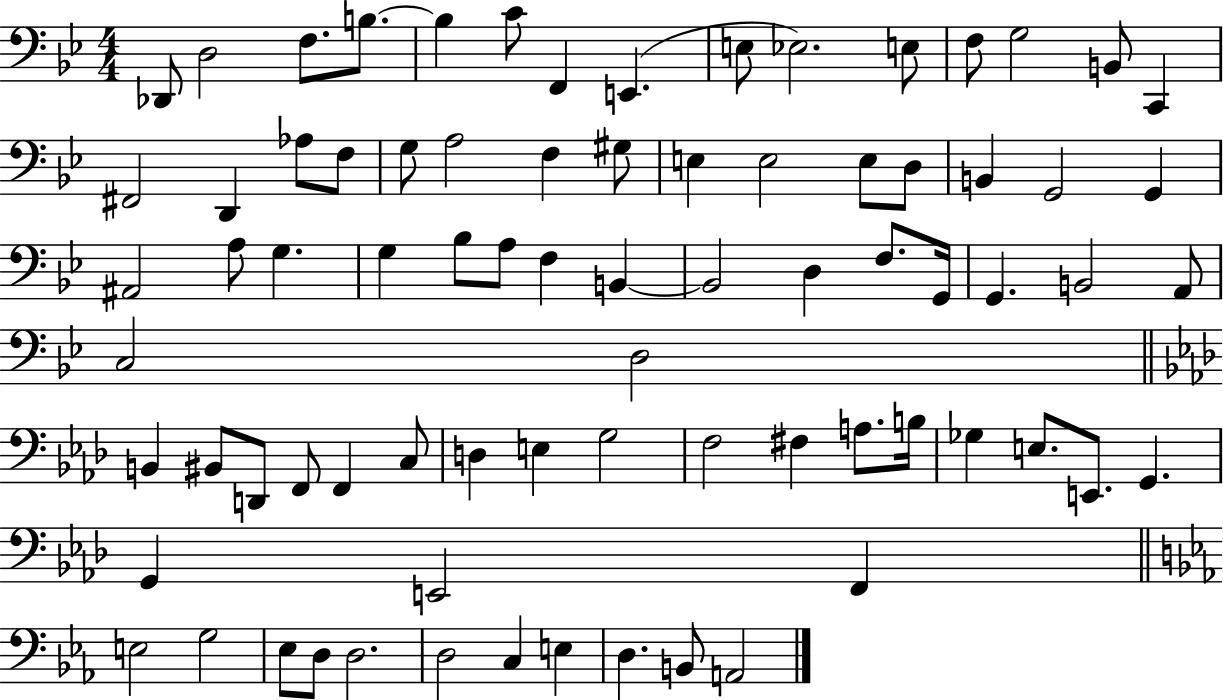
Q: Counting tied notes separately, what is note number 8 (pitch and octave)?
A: E2